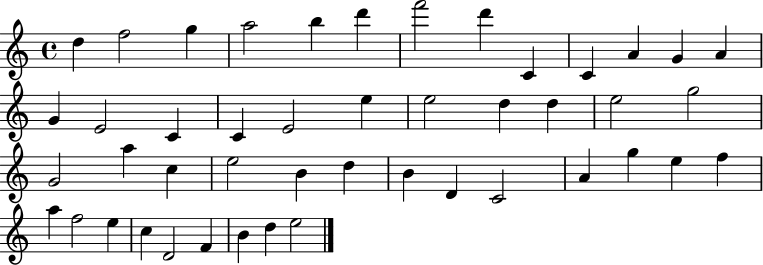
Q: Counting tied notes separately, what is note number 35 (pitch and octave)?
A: G5